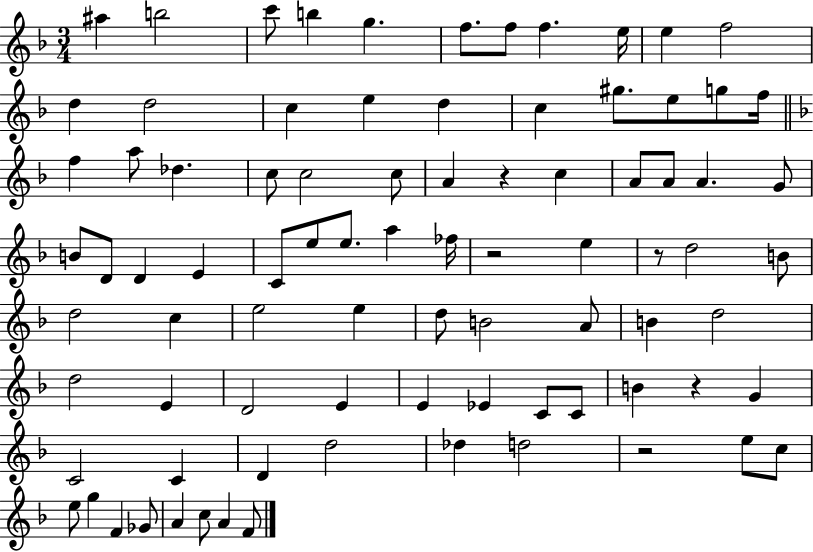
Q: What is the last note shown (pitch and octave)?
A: F4